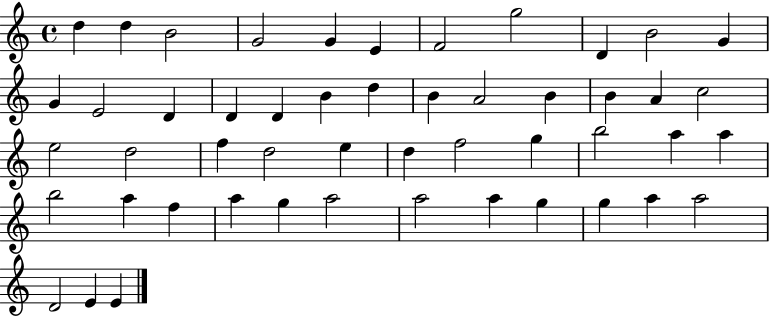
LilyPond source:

{
  \clef treble
  \time 4/4
  \defaultTimeSignature
  \key c \major
  d''4 d''4 b'2 | g'2 g'4 e'4 | f'2 g''2 | d'4 b'2 g'4 | \break g'4 e'2 d'4 | d'4 d'4 b'4 d''4 | b'4 a'2 b'4 | b'4 a'4 c''2 | \break e''2 d''2 | f''4 d''2 e''4 | d''4 f''2 g''4 | b''2 a''4 a''4 | \break b''2 a''4 f''4 | a''4 g''4 a''2 | a''2 a''4 g''4 | g''4 a''4 a''2 | \break d'2 e'4 e'4 | \bar "|."
}